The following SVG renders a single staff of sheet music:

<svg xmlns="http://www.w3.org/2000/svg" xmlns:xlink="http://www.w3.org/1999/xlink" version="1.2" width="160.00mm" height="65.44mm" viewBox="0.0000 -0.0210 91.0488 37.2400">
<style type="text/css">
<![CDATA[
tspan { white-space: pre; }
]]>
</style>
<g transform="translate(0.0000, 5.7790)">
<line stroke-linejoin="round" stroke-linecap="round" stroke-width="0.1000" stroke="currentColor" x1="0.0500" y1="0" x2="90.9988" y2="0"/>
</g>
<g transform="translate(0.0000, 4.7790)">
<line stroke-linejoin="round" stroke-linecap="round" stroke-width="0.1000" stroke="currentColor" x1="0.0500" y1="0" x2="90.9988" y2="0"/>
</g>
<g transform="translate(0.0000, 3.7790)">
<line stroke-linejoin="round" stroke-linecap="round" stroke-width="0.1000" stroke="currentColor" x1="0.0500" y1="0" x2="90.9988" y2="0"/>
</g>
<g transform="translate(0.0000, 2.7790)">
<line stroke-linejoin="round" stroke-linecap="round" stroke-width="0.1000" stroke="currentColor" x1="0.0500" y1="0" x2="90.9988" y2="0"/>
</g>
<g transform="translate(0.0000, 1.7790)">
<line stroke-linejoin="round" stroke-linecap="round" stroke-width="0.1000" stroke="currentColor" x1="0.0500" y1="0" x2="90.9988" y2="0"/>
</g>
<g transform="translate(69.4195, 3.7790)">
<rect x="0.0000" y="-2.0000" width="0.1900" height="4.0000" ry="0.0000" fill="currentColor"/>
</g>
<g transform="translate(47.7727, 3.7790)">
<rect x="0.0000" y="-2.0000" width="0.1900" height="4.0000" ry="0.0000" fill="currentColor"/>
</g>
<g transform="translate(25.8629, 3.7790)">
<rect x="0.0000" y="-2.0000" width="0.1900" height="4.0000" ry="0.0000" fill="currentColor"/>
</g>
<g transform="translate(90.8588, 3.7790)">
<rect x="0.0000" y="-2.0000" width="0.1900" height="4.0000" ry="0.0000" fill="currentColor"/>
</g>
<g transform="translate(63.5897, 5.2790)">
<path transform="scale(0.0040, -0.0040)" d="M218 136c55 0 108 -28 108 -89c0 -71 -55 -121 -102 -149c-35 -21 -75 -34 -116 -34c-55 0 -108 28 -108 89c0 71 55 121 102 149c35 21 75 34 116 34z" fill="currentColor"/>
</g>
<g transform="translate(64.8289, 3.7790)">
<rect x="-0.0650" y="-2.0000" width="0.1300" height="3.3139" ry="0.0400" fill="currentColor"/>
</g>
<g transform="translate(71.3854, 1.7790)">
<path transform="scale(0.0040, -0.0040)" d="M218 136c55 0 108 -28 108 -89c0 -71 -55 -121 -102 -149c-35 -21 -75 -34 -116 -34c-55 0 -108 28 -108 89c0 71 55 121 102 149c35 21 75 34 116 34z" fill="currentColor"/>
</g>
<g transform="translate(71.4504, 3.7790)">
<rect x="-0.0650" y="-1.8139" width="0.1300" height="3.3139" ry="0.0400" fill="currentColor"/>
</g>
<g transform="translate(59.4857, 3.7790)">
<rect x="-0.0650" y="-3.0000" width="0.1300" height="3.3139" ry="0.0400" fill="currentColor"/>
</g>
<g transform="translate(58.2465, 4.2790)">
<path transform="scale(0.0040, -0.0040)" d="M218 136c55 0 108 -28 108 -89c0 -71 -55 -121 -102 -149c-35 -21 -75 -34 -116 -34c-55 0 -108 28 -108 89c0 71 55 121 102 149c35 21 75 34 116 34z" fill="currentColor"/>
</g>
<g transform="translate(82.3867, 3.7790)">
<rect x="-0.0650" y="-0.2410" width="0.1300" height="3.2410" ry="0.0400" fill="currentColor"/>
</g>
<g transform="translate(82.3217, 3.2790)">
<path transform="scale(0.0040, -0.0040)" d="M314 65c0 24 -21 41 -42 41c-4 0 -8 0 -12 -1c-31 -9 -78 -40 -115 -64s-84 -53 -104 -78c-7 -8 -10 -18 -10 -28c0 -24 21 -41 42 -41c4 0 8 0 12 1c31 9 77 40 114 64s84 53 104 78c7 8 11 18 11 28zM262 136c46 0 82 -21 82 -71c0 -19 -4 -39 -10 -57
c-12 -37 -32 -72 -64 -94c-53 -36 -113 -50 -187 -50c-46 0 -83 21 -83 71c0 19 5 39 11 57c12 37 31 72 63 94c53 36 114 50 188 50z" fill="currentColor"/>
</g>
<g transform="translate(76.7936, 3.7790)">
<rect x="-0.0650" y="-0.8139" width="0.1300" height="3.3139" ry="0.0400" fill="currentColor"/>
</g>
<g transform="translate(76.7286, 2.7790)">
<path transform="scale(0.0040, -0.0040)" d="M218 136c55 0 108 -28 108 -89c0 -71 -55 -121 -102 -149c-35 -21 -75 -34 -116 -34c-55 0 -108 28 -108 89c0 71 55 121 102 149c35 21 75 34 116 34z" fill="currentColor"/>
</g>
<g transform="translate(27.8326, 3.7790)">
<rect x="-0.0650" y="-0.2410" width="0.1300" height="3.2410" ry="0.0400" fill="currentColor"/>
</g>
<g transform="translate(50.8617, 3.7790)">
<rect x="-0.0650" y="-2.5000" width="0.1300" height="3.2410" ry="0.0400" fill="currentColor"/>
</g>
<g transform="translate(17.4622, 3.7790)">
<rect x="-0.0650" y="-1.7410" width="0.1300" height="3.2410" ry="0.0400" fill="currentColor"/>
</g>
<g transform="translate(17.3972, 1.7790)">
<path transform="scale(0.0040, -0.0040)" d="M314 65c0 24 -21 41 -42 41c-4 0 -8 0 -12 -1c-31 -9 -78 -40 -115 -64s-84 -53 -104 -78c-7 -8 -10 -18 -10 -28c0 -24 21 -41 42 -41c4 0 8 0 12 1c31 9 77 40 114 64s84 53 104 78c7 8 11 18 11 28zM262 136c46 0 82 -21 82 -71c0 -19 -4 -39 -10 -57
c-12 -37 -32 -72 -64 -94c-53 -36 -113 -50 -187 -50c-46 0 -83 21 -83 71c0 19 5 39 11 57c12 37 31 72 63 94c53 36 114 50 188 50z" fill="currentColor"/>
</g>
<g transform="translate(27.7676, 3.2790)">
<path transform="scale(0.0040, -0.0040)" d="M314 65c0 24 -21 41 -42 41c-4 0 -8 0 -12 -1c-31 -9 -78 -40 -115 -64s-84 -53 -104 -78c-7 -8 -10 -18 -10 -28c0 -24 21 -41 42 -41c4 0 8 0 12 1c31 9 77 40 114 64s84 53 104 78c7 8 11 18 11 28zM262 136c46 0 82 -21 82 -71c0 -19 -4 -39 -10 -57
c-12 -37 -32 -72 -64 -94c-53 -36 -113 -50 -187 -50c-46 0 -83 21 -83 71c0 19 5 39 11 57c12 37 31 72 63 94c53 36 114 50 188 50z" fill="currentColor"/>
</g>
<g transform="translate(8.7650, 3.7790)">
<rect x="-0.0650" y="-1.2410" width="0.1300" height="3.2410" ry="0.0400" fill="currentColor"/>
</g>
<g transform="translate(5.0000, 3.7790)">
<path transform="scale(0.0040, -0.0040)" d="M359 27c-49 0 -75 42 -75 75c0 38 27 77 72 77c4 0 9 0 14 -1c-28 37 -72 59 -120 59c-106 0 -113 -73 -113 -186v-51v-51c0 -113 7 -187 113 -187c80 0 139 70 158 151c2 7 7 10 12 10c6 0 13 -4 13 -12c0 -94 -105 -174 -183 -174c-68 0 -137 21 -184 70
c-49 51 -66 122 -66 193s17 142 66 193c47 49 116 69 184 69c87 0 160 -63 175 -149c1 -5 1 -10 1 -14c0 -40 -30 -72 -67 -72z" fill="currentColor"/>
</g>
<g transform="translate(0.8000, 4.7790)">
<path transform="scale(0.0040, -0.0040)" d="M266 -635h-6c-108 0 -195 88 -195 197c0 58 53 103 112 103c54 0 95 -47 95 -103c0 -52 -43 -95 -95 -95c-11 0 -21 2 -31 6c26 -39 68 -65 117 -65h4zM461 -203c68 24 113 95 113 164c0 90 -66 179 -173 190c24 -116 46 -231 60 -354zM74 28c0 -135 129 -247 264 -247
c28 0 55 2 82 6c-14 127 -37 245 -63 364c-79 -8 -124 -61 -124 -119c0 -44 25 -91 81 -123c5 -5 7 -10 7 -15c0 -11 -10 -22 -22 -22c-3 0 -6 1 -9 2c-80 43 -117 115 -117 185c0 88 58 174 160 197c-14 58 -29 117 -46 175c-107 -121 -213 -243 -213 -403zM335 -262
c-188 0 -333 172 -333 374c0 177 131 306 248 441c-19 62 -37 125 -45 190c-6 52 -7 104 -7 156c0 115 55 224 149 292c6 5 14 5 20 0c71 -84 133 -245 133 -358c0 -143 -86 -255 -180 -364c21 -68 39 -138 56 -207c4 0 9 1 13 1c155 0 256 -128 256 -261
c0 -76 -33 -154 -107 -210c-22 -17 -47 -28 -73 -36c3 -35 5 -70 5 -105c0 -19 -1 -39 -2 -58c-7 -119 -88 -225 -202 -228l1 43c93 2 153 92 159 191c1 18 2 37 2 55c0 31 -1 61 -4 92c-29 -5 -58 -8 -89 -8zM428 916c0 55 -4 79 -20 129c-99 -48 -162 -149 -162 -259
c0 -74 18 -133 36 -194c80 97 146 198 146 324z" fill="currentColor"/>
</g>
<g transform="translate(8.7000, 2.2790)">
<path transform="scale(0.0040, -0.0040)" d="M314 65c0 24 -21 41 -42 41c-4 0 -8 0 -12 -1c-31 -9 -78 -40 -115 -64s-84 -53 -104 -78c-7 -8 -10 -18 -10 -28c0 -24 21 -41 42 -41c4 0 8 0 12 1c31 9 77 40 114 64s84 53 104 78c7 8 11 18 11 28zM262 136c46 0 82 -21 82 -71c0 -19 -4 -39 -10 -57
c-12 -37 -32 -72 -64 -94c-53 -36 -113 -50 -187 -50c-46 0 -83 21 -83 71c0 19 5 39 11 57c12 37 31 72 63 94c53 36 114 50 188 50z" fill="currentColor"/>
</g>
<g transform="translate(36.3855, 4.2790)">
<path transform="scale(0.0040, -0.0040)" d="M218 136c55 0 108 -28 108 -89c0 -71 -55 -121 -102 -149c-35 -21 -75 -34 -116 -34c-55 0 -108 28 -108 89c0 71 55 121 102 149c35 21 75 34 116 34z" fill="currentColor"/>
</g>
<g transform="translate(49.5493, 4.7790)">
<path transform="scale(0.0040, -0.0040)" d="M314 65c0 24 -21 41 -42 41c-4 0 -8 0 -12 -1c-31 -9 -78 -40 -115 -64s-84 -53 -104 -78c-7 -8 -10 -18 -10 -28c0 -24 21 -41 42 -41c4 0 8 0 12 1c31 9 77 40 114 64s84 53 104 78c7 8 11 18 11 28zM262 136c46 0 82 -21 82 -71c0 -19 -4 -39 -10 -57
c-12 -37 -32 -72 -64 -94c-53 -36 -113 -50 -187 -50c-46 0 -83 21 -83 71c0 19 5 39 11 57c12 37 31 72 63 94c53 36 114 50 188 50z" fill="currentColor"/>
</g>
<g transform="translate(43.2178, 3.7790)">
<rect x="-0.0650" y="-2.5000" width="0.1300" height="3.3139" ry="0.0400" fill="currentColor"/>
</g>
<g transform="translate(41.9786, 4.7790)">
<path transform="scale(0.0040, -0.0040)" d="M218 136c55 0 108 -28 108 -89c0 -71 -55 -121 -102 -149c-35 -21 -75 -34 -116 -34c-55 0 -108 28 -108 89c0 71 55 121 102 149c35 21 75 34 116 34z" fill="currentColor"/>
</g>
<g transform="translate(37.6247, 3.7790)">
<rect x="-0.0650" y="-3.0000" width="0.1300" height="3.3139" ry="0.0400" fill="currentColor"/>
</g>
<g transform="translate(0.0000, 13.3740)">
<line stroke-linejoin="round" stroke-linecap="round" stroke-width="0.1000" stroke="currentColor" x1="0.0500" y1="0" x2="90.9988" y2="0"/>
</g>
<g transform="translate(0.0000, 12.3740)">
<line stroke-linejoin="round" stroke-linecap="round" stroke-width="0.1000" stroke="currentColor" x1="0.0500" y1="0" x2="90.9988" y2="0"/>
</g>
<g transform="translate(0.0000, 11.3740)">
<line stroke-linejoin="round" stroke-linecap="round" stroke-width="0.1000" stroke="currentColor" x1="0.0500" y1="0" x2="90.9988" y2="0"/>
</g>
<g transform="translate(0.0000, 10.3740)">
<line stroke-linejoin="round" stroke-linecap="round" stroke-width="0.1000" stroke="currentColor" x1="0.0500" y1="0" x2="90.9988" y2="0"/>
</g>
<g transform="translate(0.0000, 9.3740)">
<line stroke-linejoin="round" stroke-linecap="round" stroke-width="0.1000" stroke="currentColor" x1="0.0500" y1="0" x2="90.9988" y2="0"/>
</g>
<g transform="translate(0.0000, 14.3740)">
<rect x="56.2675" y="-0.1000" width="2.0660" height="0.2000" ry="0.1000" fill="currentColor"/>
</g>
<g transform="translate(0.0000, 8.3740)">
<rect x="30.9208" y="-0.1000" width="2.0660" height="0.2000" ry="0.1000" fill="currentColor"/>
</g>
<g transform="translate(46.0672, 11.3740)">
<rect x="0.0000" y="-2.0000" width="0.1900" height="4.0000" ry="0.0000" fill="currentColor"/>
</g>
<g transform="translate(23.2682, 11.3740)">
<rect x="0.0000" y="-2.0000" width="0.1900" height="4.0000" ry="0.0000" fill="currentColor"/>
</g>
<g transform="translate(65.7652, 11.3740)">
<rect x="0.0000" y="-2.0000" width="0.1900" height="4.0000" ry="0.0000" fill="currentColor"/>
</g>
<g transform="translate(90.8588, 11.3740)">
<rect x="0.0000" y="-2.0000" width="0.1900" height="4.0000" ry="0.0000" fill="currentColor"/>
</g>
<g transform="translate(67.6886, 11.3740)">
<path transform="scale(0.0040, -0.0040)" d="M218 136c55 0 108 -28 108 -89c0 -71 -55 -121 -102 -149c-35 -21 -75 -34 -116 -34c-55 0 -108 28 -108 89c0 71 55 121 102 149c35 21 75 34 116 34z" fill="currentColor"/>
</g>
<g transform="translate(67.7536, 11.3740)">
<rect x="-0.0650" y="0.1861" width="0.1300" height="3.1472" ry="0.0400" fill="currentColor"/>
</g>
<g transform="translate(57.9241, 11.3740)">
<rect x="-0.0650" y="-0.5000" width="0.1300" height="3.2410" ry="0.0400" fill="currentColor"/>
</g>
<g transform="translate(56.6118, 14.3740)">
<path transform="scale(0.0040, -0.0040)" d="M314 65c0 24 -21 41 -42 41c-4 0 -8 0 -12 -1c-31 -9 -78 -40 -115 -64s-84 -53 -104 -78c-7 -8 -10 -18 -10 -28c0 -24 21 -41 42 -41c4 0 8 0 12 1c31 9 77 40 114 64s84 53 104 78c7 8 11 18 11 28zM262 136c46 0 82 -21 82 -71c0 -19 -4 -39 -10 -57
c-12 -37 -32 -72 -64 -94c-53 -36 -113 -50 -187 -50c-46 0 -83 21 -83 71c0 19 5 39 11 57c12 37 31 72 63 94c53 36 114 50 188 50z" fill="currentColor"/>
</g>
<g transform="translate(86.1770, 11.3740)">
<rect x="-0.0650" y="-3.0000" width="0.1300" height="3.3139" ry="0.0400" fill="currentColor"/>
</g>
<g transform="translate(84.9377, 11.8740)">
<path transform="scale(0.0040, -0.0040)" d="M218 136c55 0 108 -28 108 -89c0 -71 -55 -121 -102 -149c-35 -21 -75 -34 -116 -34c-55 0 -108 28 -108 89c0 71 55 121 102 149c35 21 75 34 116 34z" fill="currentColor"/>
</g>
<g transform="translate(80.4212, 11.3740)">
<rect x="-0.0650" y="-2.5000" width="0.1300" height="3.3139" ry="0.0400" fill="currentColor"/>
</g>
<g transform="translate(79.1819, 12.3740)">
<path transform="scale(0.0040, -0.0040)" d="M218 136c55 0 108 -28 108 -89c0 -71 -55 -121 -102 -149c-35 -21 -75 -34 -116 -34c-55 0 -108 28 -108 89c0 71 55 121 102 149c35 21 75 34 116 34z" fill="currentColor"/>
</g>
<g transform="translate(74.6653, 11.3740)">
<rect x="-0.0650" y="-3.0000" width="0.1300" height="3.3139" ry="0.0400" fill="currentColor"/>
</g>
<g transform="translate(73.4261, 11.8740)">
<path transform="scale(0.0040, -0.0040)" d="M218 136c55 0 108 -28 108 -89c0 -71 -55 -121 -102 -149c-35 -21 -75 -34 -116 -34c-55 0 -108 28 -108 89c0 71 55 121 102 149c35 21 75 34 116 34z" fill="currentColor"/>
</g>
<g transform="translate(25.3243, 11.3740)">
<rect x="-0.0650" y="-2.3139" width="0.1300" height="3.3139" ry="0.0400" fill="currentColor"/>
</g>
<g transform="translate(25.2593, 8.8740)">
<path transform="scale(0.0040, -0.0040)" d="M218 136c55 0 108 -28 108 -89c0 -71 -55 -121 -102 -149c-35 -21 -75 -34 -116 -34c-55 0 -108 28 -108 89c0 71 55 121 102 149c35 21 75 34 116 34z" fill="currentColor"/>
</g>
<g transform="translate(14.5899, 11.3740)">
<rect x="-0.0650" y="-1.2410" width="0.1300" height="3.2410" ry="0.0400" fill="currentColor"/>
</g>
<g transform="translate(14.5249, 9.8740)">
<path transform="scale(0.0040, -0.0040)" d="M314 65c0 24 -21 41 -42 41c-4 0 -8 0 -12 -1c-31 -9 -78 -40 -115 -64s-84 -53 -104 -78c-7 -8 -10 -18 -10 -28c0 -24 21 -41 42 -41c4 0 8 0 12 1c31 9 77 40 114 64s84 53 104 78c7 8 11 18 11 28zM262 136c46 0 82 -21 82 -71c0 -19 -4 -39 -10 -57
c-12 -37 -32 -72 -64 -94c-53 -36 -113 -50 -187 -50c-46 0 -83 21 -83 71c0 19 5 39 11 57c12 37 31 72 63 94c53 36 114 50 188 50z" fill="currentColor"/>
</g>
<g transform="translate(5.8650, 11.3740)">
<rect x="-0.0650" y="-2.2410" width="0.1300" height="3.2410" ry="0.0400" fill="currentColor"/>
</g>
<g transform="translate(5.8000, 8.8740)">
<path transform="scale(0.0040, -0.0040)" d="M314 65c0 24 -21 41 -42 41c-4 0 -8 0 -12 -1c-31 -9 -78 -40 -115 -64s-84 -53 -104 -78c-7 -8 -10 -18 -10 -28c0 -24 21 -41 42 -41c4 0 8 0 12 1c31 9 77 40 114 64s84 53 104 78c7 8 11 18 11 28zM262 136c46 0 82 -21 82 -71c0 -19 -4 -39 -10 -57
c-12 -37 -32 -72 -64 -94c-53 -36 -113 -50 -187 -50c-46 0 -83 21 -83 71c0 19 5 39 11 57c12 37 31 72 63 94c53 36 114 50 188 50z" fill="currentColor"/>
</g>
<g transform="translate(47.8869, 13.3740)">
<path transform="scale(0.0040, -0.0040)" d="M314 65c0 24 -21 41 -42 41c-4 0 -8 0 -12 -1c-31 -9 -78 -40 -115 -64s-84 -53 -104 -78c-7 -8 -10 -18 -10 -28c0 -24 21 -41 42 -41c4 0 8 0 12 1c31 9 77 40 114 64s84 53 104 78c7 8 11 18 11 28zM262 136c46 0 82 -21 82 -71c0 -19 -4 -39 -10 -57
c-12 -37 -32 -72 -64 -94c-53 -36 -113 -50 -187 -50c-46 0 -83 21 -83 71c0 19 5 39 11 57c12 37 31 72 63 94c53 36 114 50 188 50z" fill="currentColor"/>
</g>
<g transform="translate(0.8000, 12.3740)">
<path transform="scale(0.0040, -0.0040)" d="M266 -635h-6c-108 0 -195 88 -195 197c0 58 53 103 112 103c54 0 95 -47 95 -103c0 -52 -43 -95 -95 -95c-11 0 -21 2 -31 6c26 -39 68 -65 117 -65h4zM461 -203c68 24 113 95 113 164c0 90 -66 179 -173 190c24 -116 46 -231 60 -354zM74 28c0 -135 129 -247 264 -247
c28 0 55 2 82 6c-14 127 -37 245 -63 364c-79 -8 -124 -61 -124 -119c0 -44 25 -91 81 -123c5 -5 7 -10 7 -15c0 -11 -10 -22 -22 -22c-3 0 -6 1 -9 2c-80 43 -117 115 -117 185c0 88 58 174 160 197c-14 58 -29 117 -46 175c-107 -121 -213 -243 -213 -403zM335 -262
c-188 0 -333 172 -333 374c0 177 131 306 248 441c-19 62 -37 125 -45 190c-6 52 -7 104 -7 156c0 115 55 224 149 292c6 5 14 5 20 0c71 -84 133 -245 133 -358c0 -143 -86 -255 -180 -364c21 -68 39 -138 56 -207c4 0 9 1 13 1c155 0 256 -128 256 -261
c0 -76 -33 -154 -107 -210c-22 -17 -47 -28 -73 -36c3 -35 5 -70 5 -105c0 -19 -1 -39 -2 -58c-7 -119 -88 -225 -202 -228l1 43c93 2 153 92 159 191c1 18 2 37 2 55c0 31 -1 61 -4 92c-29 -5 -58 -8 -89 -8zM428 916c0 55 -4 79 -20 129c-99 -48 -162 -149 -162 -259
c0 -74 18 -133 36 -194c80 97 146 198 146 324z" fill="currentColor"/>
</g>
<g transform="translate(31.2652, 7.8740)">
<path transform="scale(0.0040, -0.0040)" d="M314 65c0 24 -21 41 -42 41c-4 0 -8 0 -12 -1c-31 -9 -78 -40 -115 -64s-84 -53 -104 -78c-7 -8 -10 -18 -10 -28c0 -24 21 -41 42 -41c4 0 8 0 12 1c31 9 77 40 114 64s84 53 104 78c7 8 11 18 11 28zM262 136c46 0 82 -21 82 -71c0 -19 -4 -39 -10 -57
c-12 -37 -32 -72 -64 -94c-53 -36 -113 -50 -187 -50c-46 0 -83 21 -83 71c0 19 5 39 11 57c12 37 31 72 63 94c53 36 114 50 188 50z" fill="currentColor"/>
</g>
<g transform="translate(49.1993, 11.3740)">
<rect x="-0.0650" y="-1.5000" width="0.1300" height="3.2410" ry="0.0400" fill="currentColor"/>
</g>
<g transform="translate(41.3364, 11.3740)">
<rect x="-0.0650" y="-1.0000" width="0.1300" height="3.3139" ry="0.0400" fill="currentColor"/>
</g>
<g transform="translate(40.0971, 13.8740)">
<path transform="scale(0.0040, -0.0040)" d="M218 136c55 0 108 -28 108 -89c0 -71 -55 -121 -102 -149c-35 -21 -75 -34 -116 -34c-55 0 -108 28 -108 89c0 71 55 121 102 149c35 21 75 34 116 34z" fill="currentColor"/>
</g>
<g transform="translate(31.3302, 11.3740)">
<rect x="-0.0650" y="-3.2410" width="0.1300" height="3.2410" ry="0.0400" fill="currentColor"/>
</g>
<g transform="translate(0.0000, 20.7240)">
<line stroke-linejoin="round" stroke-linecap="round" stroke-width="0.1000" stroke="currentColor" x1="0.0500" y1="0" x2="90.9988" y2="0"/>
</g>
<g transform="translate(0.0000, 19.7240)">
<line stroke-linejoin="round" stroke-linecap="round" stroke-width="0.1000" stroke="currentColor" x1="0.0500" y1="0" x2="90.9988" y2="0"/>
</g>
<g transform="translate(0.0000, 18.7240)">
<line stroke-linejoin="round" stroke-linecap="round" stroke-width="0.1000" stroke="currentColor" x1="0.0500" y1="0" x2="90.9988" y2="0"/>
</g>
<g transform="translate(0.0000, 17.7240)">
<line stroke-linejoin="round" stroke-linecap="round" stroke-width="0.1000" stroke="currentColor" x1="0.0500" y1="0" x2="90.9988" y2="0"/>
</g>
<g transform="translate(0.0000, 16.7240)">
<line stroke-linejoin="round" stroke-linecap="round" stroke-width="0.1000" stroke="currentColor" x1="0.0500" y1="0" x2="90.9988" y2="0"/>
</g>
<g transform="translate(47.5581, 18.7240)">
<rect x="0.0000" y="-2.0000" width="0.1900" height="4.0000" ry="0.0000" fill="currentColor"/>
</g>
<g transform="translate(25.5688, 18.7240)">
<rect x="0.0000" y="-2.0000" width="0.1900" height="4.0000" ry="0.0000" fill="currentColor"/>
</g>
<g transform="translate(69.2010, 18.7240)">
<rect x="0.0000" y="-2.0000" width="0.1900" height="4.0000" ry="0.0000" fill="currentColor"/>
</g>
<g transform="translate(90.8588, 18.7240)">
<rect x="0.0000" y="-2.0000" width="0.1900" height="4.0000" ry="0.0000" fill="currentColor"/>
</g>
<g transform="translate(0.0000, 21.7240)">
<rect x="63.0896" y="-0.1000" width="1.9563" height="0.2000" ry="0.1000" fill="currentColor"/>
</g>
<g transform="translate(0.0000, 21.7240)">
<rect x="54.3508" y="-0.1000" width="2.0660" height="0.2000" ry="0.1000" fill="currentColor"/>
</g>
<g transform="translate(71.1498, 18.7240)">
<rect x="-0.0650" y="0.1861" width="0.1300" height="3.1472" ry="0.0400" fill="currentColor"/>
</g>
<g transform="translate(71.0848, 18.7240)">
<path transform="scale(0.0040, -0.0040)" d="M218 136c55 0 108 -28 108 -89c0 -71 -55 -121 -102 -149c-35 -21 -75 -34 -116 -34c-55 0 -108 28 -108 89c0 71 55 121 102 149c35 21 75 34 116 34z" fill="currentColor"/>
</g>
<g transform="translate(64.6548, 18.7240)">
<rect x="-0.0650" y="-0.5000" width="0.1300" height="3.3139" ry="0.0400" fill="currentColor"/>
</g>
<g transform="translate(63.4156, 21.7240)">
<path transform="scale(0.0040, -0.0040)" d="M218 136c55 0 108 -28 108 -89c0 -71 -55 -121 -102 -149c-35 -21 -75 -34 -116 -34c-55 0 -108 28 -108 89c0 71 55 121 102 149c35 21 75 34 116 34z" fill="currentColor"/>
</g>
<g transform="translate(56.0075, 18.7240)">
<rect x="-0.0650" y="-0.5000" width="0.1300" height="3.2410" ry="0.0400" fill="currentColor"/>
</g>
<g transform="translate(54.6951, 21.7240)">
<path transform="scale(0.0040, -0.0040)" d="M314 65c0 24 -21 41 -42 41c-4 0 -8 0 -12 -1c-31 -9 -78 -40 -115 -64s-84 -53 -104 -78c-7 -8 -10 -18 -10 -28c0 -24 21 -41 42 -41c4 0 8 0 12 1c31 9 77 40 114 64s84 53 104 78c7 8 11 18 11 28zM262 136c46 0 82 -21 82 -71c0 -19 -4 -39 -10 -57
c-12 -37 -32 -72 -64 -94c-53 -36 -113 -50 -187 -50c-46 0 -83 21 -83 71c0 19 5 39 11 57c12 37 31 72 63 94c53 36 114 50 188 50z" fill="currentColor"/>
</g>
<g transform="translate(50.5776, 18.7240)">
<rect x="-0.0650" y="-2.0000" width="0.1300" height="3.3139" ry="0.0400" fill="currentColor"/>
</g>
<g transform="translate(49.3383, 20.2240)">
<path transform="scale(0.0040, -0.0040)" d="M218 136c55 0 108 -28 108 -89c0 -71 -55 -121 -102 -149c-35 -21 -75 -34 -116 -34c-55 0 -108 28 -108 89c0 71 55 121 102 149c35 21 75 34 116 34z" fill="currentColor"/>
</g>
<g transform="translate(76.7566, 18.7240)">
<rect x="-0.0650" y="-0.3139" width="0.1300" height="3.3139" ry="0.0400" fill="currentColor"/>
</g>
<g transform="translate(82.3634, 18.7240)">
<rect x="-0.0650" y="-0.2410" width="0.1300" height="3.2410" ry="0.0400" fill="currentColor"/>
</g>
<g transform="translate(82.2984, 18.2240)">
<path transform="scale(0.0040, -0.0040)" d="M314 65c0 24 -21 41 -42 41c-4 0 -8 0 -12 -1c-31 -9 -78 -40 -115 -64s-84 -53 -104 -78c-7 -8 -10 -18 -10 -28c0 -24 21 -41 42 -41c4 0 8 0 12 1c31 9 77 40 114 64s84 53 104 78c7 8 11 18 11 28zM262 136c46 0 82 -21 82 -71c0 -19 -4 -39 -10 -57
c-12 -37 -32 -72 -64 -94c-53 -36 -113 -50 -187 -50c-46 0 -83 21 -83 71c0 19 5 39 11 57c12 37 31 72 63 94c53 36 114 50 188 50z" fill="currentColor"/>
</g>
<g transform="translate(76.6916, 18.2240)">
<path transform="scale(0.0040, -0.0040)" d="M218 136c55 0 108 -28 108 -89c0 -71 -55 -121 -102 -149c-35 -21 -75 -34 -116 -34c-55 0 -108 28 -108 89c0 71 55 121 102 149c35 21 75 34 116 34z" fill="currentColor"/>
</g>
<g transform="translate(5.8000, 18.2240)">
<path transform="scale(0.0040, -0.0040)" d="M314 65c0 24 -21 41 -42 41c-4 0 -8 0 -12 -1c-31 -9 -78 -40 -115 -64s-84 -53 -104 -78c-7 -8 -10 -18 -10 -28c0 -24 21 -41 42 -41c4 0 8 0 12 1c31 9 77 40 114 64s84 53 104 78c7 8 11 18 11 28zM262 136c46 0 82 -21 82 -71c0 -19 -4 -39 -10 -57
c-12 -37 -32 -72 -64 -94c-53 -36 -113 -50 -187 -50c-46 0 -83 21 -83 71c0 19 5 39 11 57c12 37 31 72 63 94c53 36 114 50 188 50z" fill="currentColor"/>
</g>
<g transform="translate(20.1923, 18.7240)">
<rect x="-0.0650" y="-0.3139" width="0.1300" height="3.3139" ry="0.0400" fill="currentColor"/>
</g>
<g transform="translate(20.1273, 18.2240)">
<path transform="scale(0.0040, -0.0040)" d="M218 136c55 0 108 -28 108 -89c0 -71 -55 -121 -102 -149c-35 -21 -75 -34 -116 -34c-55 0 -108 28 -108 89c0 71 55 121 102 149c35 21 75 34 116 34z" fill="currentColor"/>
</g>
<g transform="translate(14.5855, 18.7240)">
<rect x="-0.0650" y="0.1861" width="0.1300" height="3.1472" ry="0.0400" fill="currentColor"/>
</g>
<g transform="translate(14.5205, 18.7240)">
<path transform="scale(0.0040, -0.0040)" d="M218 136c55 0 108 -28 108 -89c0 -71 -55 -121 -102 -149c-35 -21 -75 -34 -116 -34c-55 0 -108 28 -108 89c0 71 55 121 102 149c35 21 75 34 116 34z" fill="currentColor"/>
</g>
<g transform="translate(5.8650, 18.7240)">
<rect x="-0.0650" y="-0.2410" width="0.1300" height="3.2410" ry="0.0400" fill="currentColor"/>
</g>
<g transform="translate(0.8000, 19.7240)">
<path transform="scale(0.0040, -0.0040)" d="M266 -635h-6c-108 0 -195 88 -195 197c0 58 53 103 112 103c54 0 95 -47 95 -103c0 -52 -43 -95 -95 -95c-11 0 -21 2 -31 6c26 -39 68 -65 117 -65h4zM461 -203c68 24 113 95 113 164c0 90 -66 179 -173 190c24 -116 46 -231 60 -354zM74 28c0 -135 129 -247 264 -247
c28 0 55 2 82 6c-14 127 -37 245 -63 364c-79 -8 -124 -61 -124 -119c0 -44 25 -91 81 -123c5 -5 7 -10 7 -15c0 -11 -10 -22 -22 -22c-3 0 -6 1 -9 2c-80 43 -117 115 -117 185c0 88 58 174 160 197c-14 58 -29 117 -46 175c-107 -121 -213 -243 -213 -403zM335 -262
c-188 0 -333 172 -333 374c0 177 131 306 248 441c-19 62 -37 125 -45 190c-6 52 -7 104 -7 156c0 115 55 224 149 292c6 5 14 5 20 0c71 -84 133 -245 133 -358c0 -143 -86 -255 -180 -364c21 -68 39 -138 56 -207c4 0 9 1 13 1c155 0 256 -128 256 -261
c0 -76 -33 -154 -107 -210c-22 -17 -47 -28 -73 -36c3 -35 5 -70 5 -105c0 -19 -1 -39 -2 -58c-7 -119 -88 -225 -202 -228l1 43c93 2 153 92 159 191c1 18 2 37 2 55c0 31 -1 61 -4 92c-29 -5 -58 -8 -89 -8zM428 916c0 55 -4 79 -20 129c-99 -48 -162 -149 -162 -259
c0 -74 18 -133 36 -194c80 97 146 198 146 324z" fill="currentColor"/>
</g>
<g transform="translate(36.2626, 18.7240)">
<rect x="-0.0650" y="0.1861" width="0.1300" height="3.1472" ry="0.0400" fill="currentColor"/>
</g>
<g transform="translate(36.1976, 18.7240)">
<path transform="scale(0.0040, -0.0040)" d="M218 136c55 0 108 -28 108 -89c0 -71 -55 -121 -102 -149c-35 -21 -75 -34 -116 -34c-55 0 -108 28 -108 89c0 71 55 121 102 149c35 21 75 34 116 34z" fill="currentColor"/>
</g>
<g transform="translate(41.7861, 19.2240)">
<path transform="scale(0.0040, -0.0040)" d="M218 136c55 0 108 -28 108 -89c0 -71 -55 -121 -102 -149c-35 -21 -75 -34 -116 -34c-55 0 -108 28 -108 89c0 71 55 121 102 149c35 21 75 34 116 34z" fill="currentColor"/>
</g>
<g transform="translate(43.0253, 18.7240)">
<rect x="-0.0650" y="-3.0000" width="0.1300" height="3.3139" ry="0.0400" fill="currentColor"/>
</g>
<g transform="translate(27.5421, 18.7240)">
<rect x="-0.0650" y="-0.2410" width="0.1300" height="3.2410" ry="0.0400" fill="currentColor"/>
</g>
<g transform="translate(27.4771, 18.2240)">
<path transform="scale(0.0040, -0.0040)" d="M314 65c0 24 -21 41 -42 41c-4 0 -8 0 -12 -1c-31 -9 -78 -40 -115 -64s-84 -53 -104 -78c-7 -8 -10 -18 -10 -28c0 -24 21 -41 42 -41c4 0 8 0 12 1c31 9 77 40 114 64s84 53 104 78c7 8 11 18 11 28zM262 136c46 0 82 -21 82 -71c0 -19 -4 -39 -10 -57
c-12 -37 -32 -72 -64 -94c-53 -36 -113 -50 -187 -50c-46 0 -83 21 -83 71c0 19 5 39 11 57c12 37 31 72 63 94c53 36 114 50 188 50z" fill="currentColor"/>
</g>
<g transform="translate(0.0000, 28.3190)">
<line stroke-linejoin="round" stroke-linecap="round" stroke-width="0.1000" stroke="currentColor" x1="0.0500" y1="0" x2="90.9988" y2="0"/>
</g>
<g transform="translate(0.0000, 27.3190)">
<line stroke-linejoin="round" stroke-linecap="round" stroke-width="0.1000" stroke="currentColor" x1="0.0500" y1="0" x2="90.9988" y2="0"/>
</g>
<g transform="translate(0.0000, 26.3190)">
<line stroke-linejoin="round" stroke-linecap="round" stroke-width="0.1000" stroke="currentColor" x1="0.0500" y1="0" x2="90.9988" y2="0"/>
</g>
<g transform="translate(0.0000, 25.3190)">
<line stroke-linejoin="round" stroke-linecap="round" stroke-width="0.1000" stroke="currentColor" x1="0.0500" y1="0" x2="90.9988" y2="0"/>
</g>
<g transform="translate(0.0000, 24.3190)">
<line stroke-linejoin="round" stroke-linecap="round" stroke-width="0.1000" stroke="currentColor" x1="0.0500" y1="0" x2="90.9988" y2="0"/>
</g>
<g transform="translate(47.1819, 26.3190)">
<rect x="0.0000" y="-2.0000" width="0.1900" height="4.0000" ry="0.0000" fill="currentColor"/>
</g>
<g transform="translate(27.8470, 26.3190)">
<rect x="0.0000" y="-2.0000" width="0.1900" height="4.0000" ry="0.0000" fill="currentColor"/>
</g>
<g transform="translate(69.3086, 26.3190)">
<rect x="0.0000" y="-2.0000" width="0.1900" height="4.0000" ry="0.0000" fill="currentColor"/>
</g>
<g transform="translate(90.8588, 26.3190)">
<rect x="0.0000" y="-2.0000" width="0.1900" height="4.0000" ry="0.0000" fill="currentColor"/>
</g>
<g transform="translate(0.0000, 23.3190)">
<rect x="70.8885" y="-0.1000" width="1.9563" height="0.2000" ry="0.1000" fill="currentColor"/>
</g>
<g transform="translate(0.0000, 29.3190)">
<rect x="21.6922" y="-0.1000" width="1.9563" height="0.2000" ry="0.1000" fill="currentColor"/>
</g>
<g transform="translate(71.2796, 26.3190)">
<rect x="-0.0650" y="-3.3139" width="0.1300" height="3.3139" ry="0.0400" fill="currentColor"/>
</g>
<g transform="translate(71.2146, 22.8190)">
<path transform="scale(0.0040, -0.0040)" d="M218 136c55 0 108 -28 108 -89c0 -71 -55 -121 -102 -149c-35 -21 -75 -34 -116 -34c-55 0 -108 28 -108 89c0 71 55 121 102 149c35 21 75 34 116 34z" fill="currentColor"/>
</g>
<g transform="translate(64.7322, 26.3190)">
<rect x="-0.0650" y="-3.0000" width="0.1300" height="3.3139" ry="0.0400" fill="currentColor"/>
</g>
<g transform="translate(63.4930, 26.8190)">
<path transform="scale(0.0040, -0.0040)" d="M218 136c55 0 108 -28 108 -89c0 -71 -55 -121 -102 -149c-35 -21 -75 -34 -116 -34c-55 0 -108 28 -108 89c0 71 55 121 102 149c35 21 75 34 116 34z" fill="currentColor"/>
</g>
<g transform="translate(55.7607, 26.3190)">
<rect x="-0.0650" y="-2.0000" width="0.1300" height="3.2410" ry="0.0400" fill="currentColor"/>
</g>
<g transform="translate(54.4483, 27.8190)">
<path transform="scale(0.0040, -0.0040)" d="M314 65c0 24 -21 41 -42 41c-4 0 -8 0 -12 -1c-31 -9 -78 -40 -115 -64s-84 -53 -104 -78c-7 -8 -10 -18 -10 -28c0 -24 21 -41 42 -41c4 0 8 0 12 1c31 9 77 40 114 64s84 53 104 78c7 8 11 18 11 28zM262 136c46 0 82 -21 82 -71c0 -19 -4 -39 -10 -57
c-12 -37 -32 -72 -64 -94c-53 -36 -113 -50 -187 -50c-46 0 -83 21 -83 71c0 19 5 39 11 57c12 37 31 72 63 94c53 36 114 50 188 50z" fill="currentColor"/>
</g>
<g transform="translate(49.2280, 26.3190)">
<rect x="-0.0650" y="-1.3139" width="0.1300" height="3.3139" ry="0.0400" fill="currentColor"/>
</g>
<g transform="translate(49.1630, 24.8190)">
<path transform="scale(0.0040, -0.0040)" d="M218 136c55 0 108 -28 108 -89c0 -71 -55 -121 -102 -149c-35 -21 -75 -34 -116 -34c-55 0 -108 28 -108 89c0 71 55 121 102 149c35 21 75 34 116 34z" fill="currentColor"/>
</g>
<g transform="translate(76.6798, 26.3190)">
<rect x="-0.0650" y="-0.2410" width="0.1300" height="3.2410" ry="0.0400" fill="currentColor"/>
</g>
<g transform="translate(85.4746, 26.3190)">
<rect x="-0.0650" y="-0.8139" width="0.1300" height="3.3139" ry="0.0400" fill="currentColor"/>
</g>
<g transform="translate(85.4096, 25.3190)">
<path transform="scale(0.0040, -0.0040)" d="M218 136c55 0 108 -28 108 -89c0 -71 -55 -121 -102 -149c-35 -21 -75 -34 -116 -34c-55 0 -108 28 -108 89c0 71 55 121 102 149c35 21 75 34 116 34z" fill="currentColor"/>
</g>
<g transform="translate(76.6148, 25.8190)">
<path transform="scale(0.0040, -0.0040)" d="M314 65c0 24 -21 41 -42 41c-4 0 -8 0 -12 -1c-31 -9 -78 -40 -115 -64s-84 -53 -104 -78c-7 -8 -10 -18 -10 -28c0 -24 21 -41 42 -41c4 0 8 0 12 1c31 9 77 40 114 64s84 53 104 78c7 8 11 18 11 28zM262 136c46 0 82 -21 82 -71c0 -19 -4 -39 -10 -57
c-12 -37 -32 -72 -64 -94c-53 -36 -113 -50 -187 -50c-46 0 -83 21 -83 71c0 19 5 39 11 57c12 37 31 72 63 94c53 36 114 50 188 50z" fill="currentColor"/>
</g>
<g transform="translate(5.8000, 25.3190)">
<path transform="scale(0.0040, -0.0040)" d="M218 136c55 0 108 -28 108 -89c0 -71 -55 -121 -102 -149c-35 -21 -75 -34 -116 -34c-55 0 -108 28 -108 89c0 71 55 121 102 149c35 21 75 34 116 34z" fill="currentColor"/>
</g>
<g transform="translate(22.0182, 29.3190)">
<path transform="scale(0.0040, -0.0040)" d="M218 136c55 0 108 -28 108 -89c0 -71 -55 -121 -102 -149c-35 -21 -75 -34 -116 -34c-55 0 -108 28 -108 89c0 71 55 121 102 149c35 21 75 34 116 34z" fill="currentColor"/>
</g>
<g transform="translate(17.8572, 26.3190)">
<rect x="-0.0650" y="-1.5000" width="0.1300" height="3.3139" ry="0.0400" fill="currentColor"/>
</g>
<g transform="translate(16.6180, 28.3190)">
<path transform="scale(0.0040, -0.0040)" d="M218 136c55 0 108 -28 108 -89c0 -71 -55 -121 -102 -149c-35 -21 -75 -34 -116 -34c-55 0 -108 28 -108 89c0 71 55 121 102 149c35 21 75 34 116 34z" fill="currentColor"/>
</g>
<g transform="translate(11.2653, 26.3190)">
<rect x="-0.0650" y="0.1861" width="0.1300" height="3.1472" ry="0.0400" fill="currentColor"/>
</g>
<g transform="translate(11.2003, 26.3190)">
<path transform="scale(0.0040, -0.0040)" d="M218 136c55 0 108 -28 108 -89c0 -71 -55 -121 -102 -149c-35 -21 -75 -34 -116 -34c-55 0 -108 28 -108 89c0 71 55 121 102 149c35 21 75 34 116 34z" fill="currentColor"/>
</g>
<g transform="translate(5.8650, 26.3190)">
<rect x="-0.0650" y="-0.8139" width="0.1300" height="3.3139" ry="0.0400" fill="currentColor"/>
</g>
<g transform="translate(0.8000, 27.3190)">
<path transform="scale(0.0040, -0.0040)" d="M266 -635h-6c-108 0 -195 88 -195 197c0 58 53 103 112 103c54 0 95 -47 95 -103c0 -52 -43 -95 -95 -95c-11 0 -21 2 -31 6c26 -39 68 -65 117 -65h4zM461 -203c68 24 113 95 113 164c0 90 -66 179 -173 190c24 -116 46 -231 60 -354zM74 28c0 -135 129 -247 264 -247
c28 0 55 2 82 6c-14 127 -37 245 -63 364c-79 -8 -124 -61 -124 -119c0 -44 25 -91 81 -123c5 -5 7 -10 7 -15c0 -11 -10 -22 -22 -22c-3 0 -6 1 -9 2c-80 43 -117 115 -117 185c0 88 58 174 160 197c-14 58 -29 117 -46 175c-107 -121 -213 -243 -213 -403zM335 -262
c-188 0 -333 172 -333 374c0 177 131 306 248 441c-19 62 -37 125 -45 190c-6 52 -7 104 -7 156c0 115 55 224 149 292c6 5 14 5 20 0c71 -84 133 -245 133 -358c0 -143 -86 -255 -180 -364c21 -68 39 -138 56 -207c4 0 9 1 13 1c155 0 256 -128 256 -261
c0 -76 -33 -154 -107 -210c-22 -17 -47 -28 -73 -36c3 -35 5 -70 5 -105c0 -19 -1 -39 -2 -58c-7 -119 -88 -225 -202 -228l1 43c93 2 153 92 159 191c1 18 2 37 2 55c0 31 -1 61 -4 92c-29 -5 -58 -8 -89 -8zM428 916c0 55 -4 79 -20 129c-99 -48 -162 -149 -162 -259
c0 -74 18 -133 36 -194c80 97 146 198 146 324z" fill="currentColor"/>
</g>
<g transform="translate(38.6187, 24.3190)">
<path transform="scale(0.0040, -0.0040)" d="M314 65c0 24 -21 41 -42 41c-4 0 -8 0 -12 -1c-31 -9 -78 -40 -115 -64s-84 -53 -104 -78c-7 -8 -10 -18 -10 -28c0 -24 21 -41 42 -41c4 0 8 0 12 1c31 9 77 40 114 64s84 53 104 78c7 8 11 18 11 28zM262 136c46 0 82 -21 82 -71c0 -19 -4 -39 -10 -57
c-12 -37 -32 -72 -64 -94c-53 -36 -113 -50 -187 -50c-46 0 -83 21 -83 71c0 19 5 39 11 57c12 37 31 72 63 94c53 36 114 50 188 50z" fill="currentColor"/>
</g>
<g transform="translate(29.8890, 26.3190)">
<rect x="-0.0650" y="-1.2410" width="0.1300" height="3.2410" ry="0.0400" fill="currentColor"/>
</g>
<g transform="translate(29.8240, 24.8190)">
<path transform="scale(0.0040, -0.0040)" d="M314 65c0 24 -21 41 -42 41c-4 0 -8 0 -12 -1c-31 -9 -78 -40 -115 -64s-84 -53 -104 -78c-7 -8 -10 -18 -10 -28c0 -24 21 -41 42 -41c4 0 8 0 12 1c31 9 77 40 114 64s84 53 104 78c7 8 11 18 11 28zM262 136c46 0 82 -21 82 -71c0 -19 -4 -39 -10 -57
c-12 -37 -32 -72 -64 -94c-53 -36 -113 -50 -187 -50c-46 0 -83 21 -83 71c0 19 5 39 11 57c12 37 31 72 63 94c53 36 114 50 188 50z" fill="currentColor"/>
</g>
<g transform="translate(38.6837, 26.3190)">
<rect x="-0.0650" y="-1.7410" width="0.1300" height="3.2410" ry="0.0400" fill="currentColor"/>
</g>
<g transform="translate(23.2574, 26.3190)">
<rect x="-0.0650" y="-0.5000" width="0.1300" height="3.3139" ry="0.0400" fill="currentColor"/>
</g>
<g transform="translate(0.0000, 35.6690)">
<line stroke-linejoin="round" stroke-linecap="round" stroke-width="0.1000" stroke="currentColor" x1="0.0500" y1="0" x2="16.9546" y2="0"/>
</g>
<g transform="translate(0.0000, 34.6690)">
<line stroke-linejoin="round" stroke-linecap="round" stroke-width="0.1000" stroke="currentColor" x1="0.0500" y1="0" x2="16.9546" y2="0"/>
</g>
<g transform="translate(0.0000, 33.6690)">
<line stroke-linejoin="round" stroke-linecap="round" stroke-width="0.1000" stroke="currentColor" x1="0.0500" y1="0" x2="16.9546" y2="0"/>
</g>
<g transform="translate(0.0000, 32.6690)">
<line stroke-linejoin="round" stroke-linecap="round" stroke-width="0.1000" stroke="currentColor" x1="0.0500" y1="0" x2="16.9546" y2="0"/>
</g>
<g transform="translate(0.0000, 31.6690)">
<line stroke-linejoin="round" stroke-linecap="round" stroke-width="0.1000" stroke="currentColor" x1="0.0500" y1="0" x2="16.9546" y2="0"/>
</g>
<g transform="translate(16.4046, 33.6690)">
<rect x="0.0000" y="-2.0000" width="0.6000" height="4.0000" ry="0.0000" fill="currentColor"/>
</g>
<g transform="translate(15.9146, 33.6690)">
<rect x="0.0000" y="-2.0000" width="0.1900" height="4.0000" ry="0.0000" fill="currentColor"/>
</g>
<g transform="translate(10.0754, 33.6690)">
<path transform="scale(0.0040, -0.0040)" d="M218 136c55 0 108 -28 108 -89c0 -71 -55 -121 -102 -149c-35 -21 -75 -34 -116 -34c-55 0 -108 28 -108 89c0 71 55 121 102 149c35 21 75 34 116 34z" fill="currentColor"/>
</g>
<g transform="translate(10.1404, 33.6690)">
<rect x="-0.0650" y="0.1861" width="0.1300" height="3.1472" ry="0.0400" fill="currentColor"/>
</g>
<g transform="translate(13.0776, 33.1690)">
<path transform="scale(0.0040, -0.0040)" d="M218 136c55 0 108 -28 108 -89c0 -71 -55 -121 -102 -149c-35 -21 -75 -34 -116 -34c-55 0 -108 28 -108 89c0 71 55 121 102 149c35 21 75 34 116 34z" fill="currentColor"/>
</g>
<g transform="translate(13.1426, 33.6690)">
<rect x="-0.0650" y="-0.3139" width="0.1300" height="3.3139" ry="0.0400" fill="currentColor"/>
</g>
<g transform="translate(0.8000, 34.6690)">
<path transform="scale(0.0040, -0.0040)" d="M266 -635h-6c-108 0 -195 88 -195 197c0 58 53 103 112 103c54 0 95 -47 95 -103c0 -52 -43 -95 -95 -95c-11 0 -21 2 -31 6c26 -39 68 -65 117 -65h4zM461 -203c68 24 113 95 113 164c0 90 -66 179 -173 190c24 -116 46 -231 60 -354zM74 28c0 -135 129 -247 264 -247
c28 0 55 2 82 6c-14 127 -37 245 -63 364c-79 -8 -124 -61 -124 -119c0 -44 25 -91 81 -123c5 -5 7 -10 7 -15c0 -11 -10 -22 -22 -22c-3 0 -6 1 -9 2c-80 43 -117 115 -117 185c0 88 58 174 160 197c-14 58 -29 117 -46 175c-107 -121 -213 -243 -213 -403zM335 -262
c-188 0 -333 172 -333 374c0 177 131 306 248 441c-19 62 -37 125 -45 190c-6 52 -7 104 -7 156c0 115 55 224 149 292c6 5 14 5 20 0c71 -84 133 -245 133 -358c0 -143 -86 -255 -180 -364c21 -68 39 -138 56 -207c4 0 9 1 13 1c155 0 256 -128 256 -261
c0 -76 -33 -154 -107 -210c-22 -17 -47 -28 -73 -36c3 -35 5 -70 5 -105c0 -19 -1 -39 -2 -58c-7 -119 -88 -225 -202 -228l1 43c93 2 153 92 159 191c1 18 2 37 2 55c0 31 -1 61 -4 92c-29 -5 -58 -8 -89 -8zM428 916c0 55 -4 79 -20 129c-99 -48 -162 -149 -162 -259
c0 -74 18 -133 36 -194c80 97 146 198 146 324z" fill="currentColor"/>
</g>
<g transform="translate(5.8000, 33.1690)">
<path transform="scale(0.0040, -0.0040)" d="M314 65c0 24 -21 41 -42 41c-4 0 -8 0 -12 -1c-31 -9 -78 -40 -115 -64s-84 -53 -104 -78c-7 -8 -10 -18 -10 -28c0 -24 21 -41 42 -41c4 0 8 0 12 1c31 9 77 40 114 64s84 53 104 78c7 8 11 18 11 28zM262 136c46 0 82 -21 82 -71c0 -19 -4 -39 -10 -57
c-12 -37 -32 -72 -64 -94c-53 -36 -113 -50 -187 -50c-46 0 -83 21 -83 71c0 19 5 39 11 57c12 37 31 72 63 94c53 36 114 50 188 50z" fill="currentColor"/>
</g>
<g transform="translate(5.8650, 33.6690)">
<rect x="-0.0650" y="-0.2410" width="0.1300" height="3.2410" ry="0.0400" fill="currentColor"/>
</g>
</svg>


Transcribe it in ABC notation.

X:1
T:
M:C
L:1/8
K:C
e4 f4 | c4 A2 G2 | G4 A2 F2 | f2 d2 c4 |
g4 e4 | g2 b4 D2 | E4 C4 | B2 A2 G2 A2 |
c4 B2 c2 | c4 B2 A2 | F2 C4 C2 | B2 c2 c4 |
d2 B2 E2 C2 | e4 f4 | e2 F4 A2 | b2 c4 d2 |
c4 B2 c2 |]